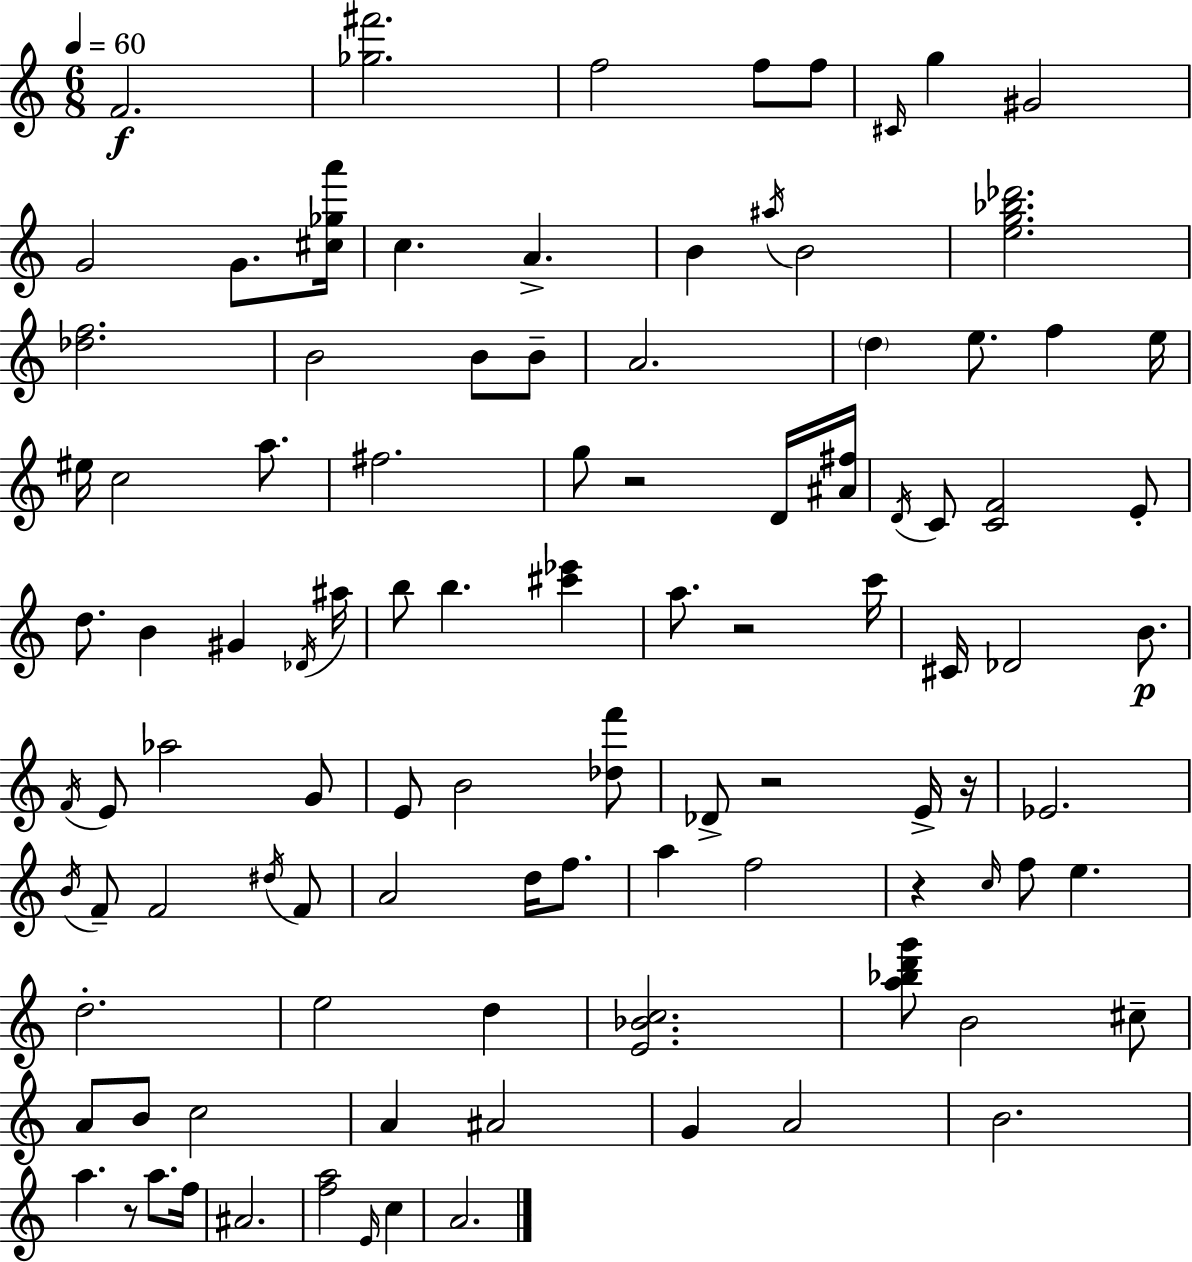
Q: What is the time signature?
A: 6/8